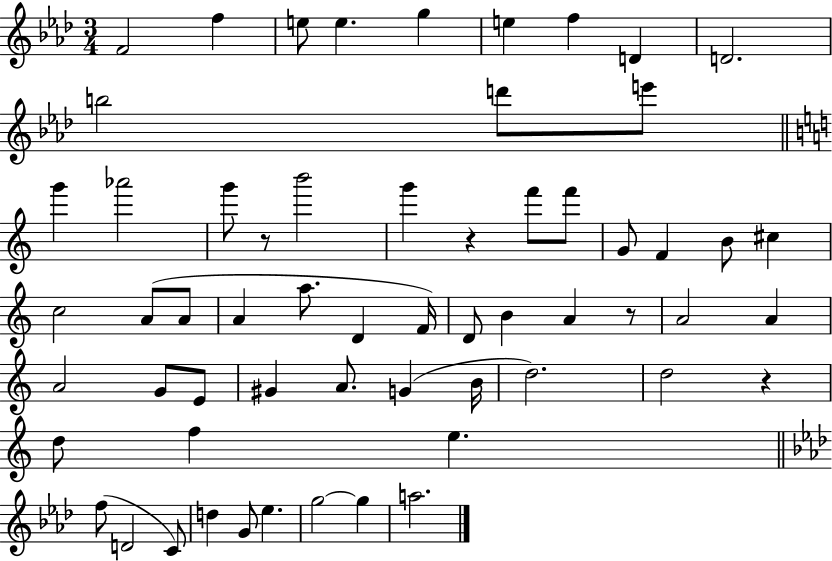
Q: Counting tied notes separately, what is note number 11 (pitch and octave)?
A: D6